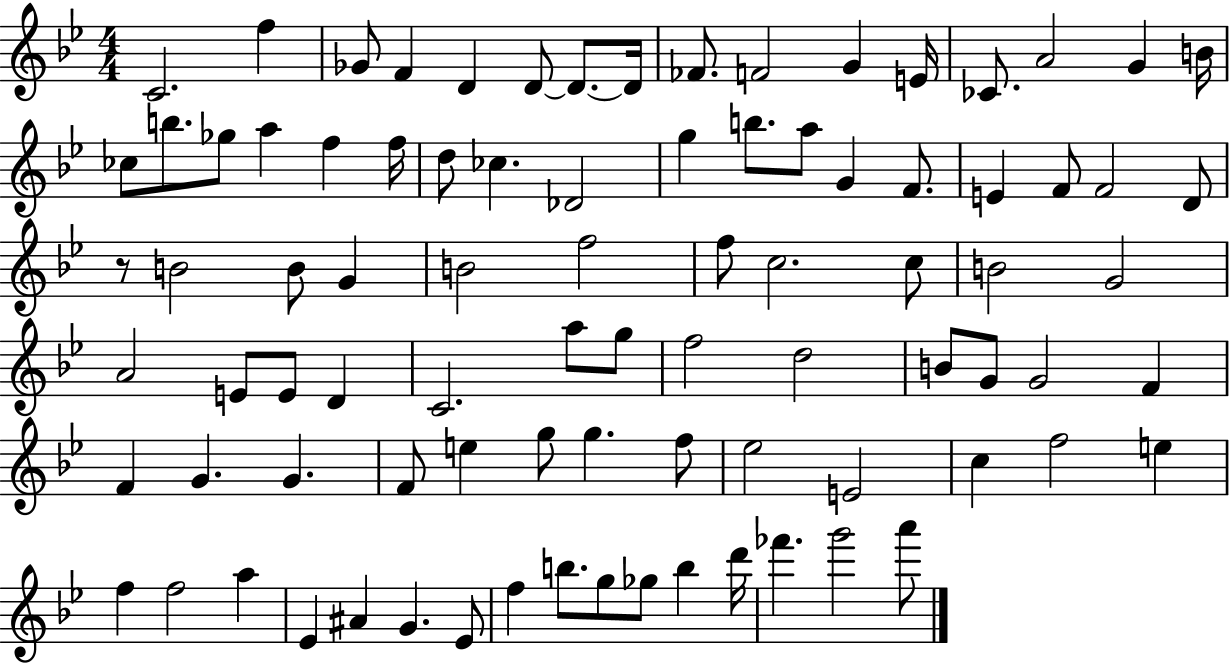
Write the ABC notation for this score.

X:1
T:
M:4/4
L:1/8
K:Bb
C6 f2 | _G F2 D2 D- D3/2- D/2 | _F3/2 =F4 G2 =E/2 | _C3/2 A4 G2 =B/2 |
_c =b3/2 _g a2 f2 f/2 | d _c3 _D4 | g2 =b3/2 a G2 F3/2 | =E2 F F4 D |
z =B4 =B G2 | =B4 f4 | f c6 c | =B4 G4 |
A4 =E =E D2 | C6 a g | f4 d4 | =B G G4 F2 |
F2 G3 G3 | F =e2 g g3 f | e4 =E4 | c2 f4 =e2 |
f2 f4 a2 | E2 ^A2 G3 E | f2 =b3/2 g _g =b2 d'/2 | _f'3 g'4 a' |]